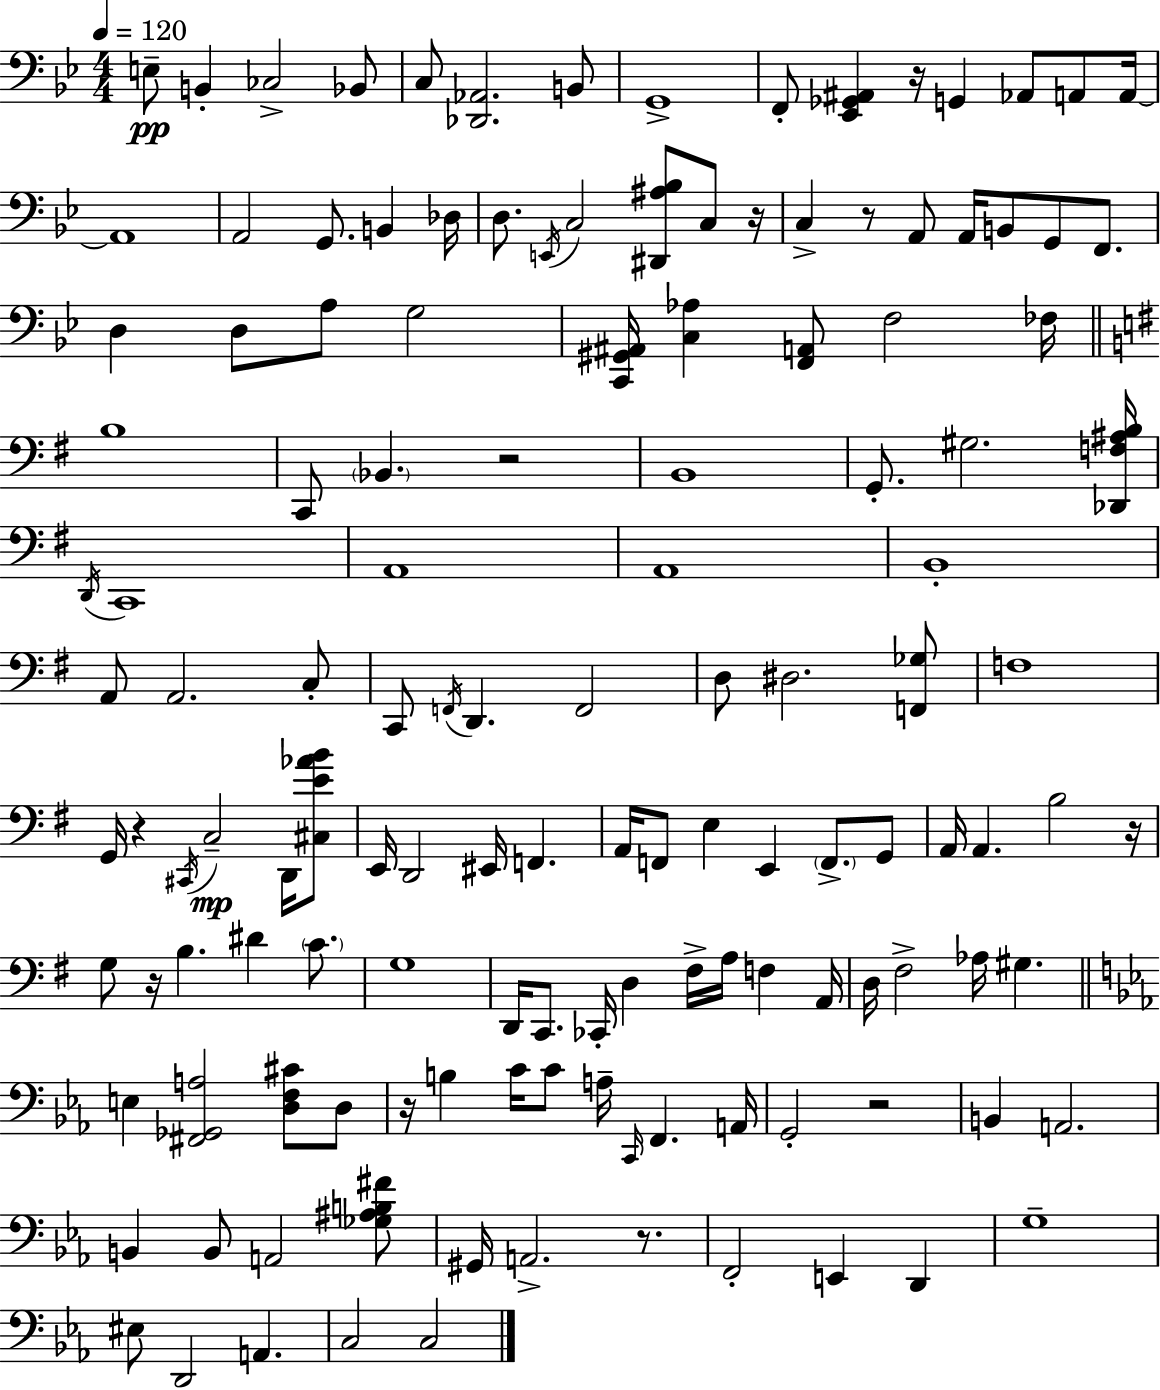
E3/e B2/q Cb3/h Bb2/e C3/e [Db2,Ab2]/h. B2/e G2/w F2/e [Eb2,Gb2,A#2]/q R/s G2/q Ab2/e A2/e A2/s A2/w A2/h G2/e. B2/q Db3/s D3/e. {E2/s} C3/h [D#2,A#3,Bb3]/e C3/e R/s C3/q R/e A2/e A2/s B2/e G2/e F2/e. D3/q D3/e A3/e G3/h [C2,G#2,A#2]/s [C3,Ab3]/q [F2,A2]/e F3/h Fb3/s B3/w C2/e Bb2/q. R/h B2/w G2/e. G#3/h. [Db2,F3,A#3,B3]/s {D2/s} C2/w A2/w A2/w B2/w A2/e A2/h. C3/e C2/e {F2/s} D2/q. F2/h D3/e D#3/h. [F2,Gb3]/e F3/w G2/s R/q {C#2/s} C3/h D2/s [C#3,E4,Ab4,B4]/e E2/s D2/h E#2/s F2/q. A2/s F2/e E3/q E2/q F2/e. G2/e A2/s A2/q. B3/h R/s G3/e R/s B3/q. D#4/q C4/e. G3/w D2/s C2/e. Cb2/s D3/q F#3/s A3/s F3/q A2/s D3/s F#3/h Ab3/s G#3/q. E3/q [F#2,Gb2,A3]/h [D3,F3,C#4]/e D3/e R/s B3/q C4/s C4/e A3/s {C2/s} F2/q. A2/s G2/h R/h B2/q A2/h. B2/q B2/e A2/h [Gb3,A#3,B3,F#4]/e G#2/s A2/h. R/e. F2/h E2/q D2/q G3/w E#3/e D2/h A2/q. C3/h C3/h